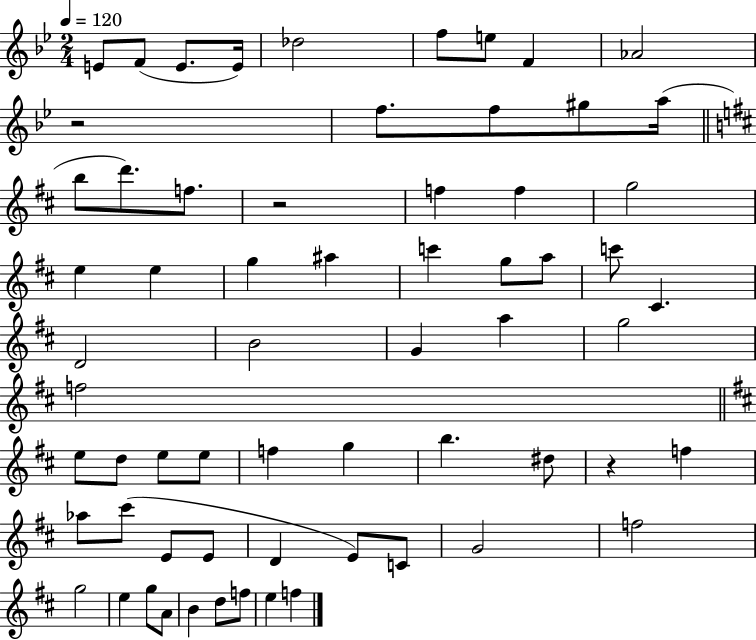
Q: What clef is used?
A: treble